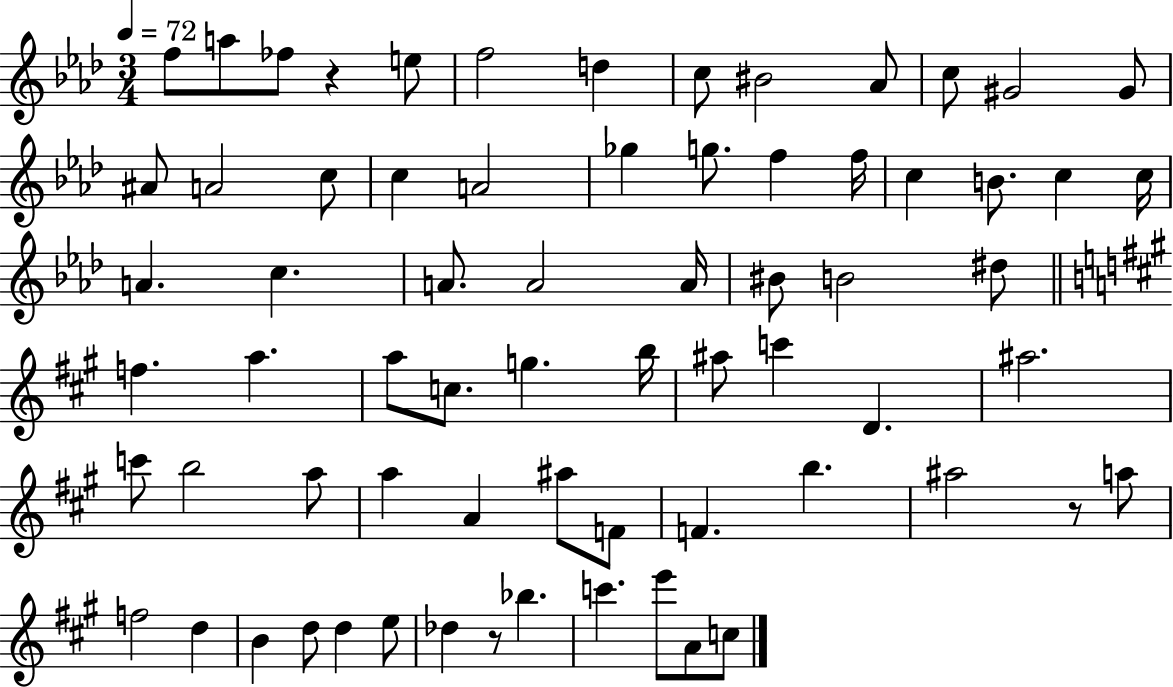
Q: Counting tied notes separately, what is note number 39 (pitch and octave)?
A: B5